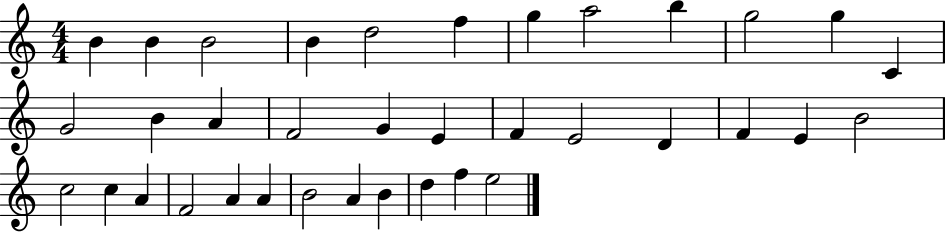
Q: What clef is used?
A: treble